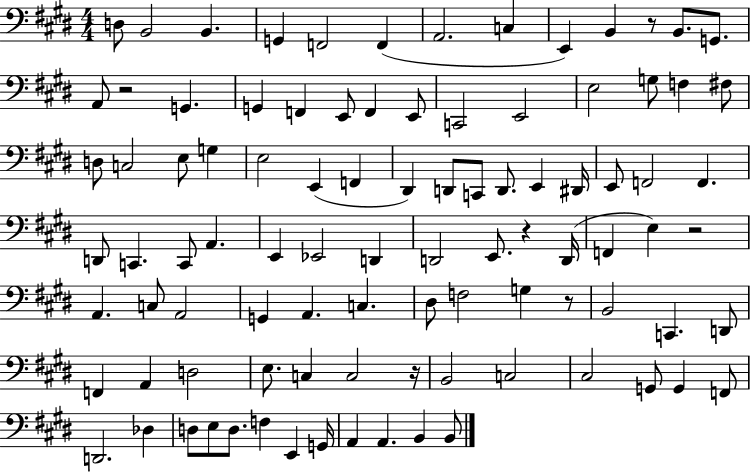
D3/e B2/h B2/q. G2/q F2/h F2/q A2/h. C3/q E2/q B2/q R/e B2/e. G2/e. A2/e R/h G2/q. G2/q F2/q E2/e F2/q E2/e C2/h E2/h E3/h G3/e F3/q F#3/e D3/e C3/h E3/e G3/q E3/h E2/q F2/q D#2/q D2/e C2/e D2/e. E2/q D#2/s E2/e F2/h F2/q. D2/e C2/q. C2/e A2/q. E2/q Eb2/h D2/q D2/h E2/e. R/q D2/s F2/q E3/q R/h A2/q. C3/e A2/h G2/q A2/q. C3/q. D#3/e F3/h G3/q R/e B2/h C2/q. D2/e F2/q A2/q D3/h E3/e. C3/q C3/h R/s B2/h C3/h C#3/h G2/e G2/q F2/e D2/h. Db3/q D3/e E3/e D3/e. F3/q E2/q G2/s A2/q A2/q. B2/q B2/e